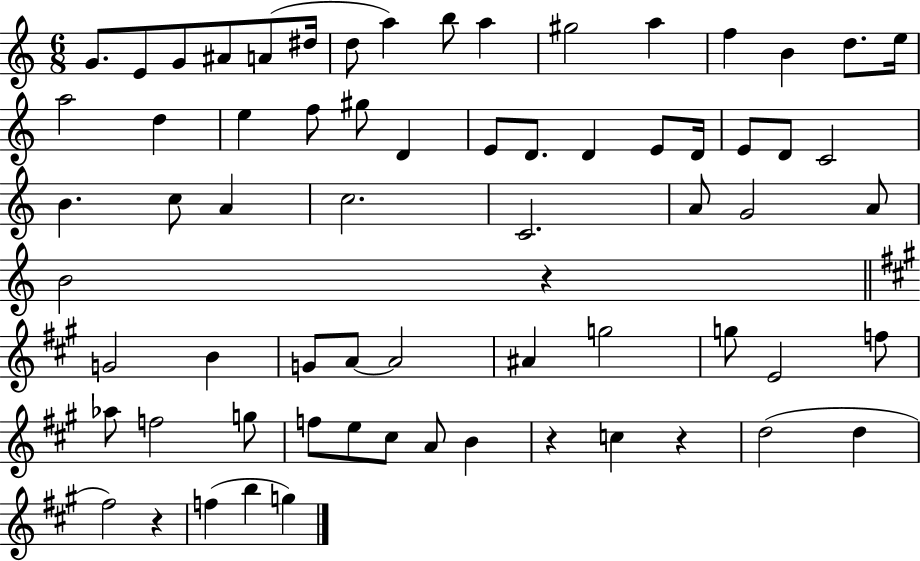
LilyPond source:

{
  \clef treble
  \numericTimeSignature
  \time 6/8
  \key c \major
  g'8. e'8 g'8 ais'8 a'8( dis''16 | d''8 a''4) b''8 a''4 | gis''2 a''4 | f''4 b'4 d''8. e''16 | \break a''2 d''4 | e''4 f''8 gis''8 d'4 | e'8 d'8. d'4 e'8 d'16 | e'8 d'8 c'2 | \break b'4. c''8 a'4 | c''2. | c'2. | a'8 g'2 a'8 | \break b'2 r4 | \bar "||" \break \key a \major g'2 b'4 | g'8 a'8~ a'2 | ais'4 g''2 | g''8 e'2 f''8 | \break aes''8 f''2 g''8 | f''8 e''8 cis''8 a'8 b'4 | r4 c''4 r4 | d''2( d''4 | \break fis''2) r4 | f''4( b''4 g''4) | \bar "|."
}